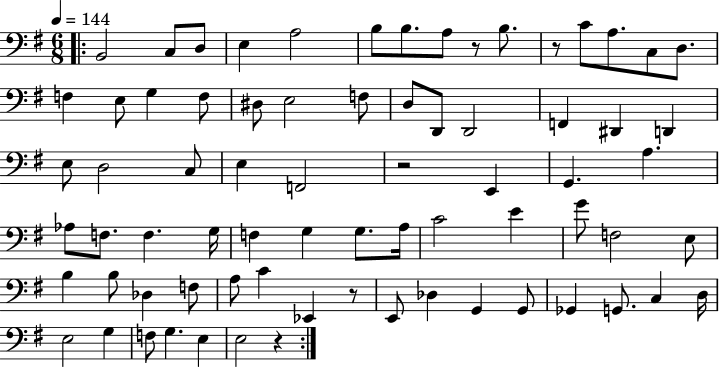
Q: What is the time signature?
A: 6/8